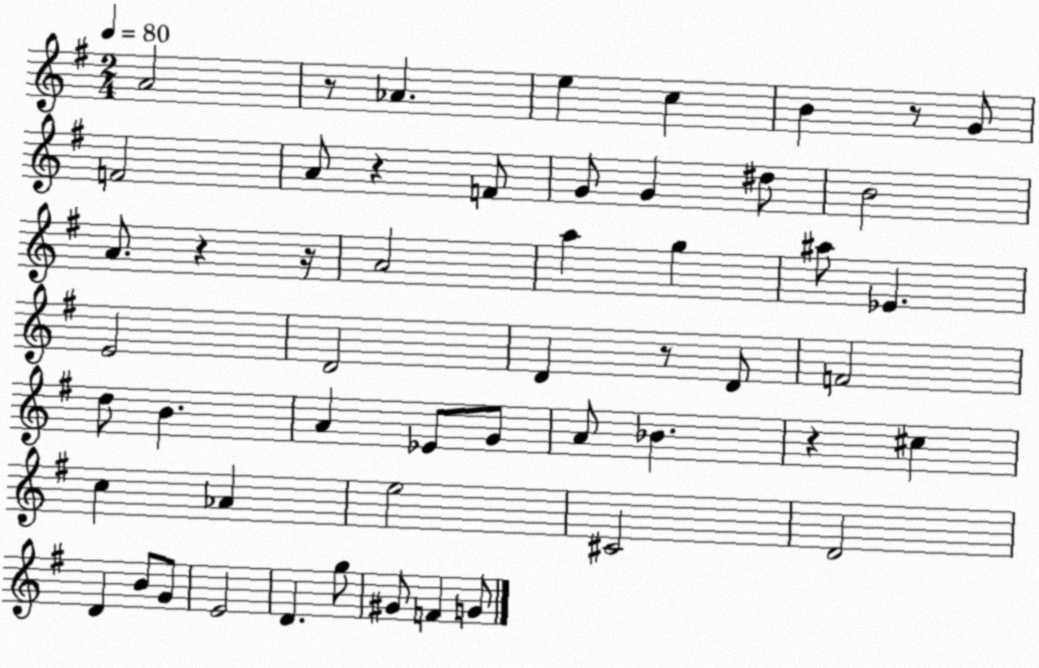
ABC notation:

X:1
T:
M:2/4
L:1/8
Q:1/4=80
K:G
A4 | z _A3 | e2 c2 | B2 z G |
=F4 | A z2 =F | G G2 ^d | B4 |
A3/2 z2 z/2 | A4 | a2 g2 | ^a _E3 |
E4 | D4 | D2 z D | =F4 |
d B3 | A2 _E G | A _B3 | z2 ^c2 |
c2 _A2 | e4 | ^C4 | D4 |
D2 B G | E4 | D3 g | ^G =F2 =G |]